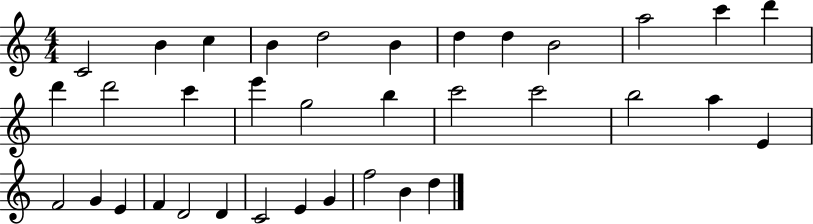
X:1
T:
M:4/4
L:1/8
K:C
C4 B2 c2 | B2 d4 B2 | d2 d2 B4 | a4 c'2 d'2 |
d'2 d'4 c'2 | e'2 g4 b2 | c'4 c'4 | b4 a2 E2 |
F4 G2 E2 | F2 D4 D2 | C4 E2 G2 | f4 B2 d2 |]